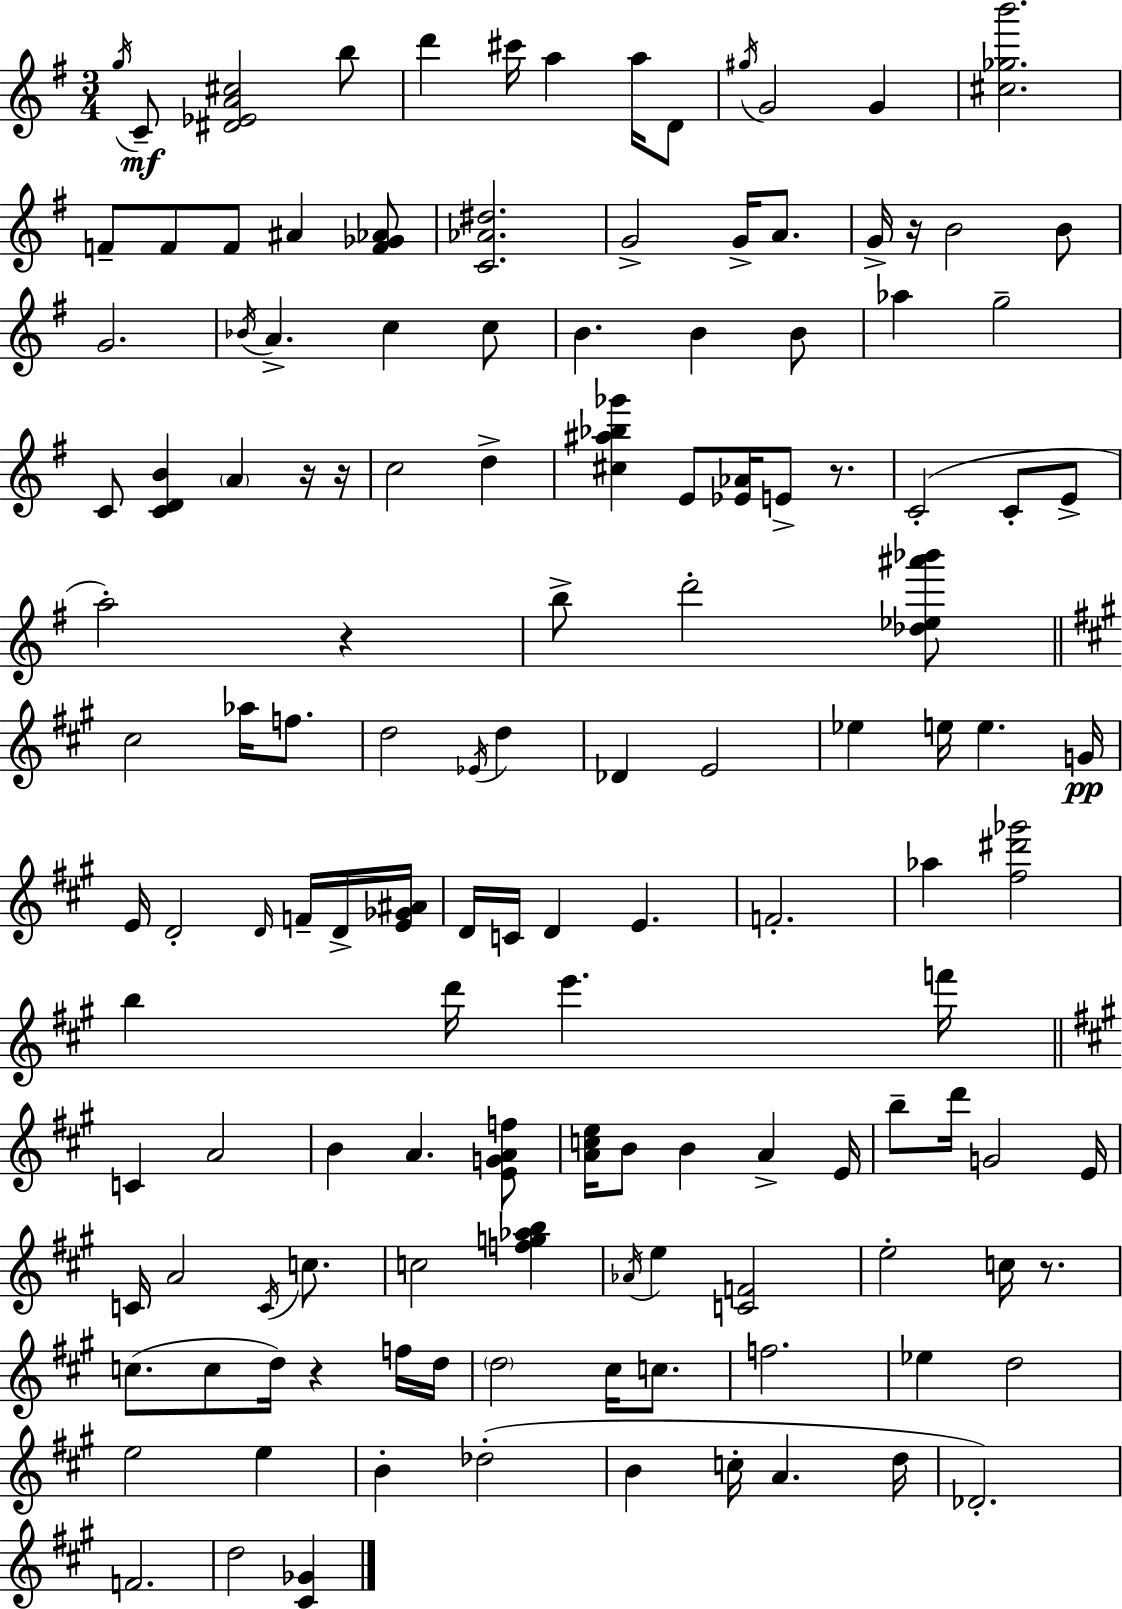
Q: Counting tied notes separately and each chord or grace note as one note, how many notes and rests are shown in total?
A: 135